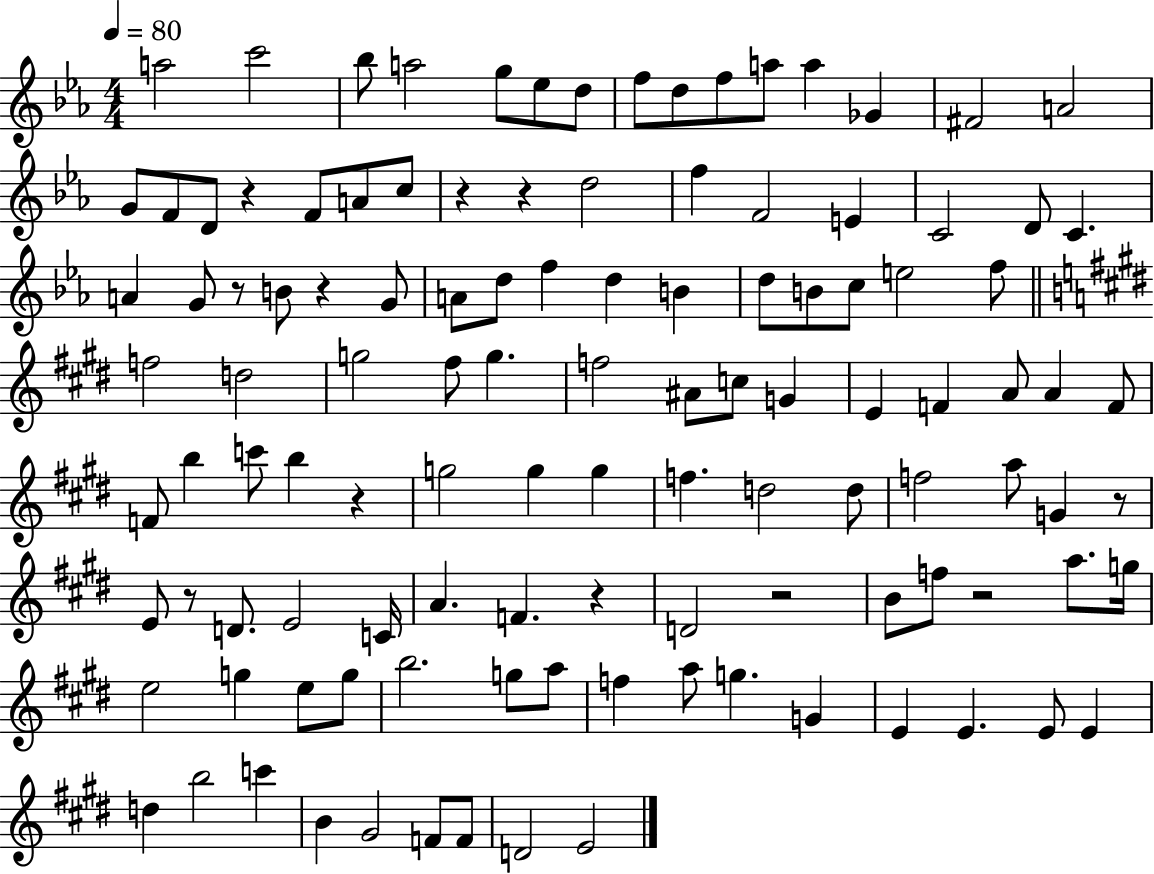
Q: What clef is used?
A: treble